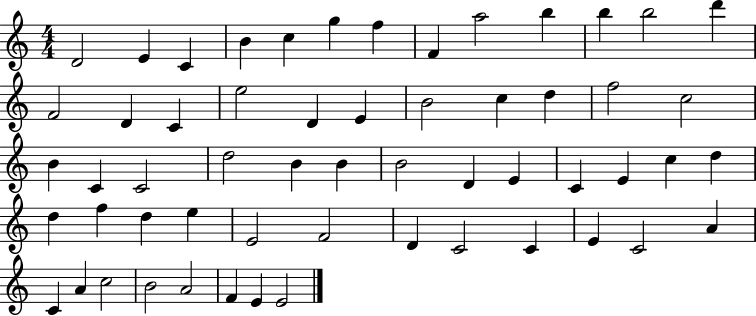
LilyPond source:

{
  \clef treble
  \numericTimeSignature
  \time 4/4
  \key c \major
  d'2 e'4 c'4 | b'4 c''4 g''4 f''4 | f'4 a''2 b''4 | b''4 b''2 d'''4 | \break f'2 d'4 c'4 | e''2 d'4 e'4 | b'2 c''4 d''4 | f''2 c''2 | \break b'4 c'4 c'2 | d''2 b'4 b'4 | b'2 d'4 e'4 | c'4 e'4 c''4 d''4 | \break d''4 f''4 d''4 e''4 | e'2 f'2 | d'4 c'2 c'4 | e'4 c'2 a'4 | \break c'4 a'4 c''2 | b'2 a'2 | f'4 e'4 e'2 | \bar "|."
}